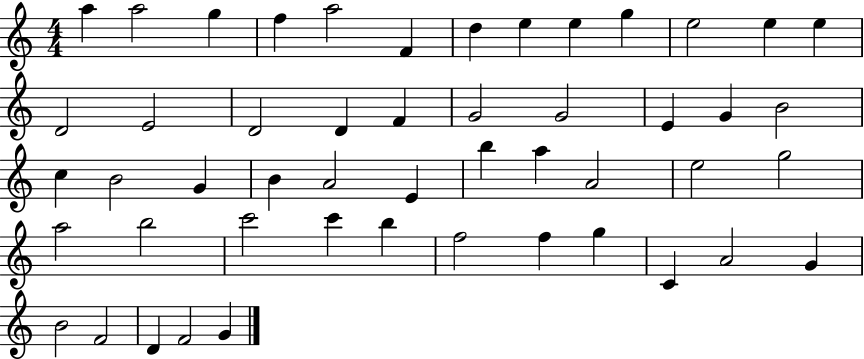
X:1
T:
M:4/4
L:1/8
K:C
a2 a4 g2 | f2 a4 F2 | d2 e2 e2 g2 | e4 e2 e2 |
D4 E4 | D4 D2 F2 | G4 G4 | E2 G2 B4 |
c2 B4 G2 | B2 A4 E2 | b2 a2 A4 | e4 g4 |
a4 b4 | c'4 c'2 b2 | f4 f2 g2 | C2 A4 G2 |
B4 F4 | D2 F4 G2 |]